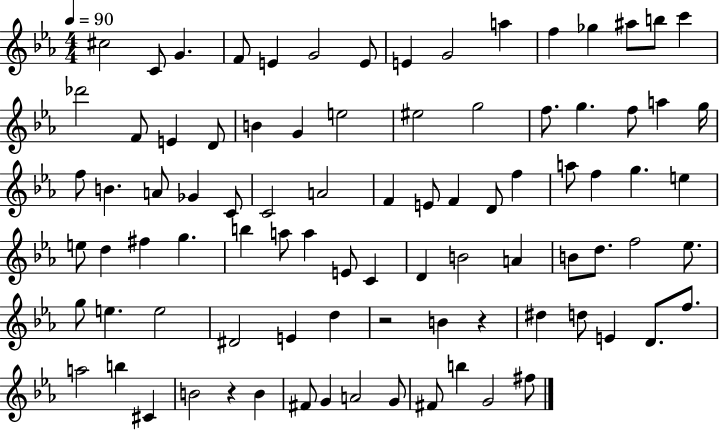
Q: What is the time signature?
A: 4/4